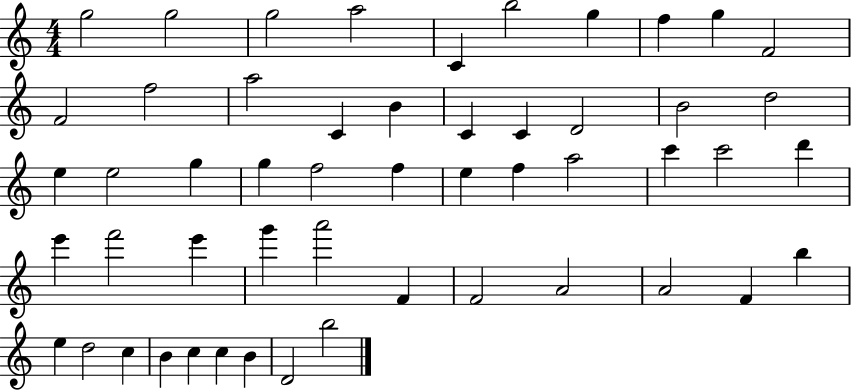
{
  \clef treble
  \numericTimeSignature
  \time 4/4
  \key c \major
  g''2 g''2 | g''2 a''2 | c'4 b''2 g''4 | f''4 g''4 f'2 | \break f'2 f''2 | a''2 c'4 b'4 | c'4 c'4 d'2 | b'2 d''2 | \break e''4 e''2 g''4 | g''4 f''2 f''4 | e''4 f''4 a''2 | c'''4 c'''2 d'''4 | \break e'''4 f'''2 e'''4 | g'''4 a'''2 f'4 | f'2 a'2 | a'2 f'4 b''4 | \break e''4 d''2 c''4 | b'4 c''4 c''4 b'4 | d'2 b''2 | \bar "|."
}